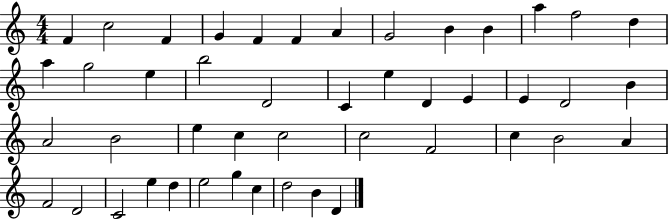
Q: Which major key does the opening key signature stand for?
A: C major